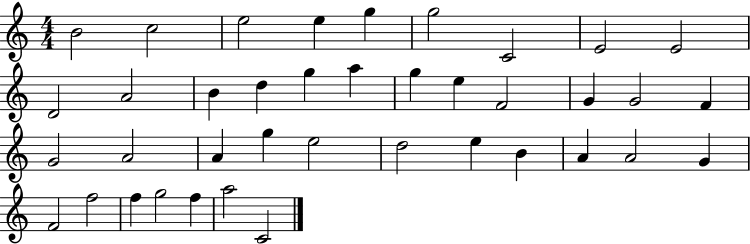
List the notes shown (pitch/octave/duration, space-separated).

B4/h C5/h E5/h E5/q G5/q G5/h C4/h E4/h E4/h D4/h A4/h B4/q D5/q G5/q A5/q G5/q E5/q F4/h G4/q G4/h F4/q G4/h A4/h A4/q G5/q E5/h D5/h E5/q B4/q A4/q A4/h G4/q F4/h F5/h F5/q G5/h F5/q A5/h C4/h